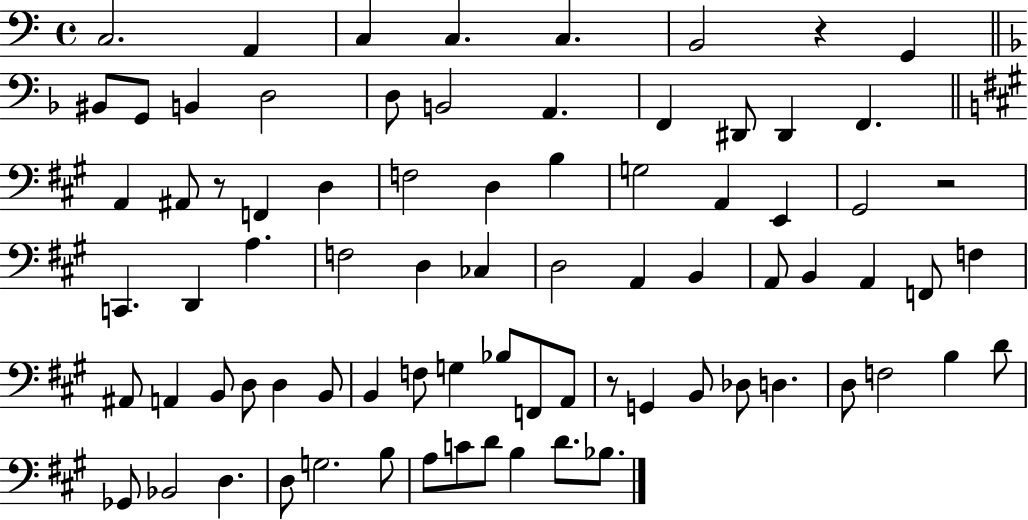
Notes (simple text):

C3/h. A2/q C3/q C3/q. C3/q. B2/h R/q G2/q B#2/e G2/e B2/q D3/h D3/e B2/h A2/q. F2/q D#2/e D#2/q F2/q. A2/q A#2/e R/e F2/q D3/q F3/h D3/q B3/q G3/h A2/q E2/q G#2/h R/h C2/q. D2/q A3/q. F3/h D3/q Cb3/q D3/h A2/q B2/q A2/e B2/q A2/q F2/e F3/q A#2/e A2/q B2/e D3/e D3/q B2/e B2/q F3/e G3/q Bb3/e F2/e A2/e R/e G2/q B2/e Db3/e D3/q. D3/e F3/h B3/q D4/e Gb2/e Bb2/h D3/q. D3/e G3/h. B3/e A3/e C4/e D4/e B3/q D4/e. Bb3/e.